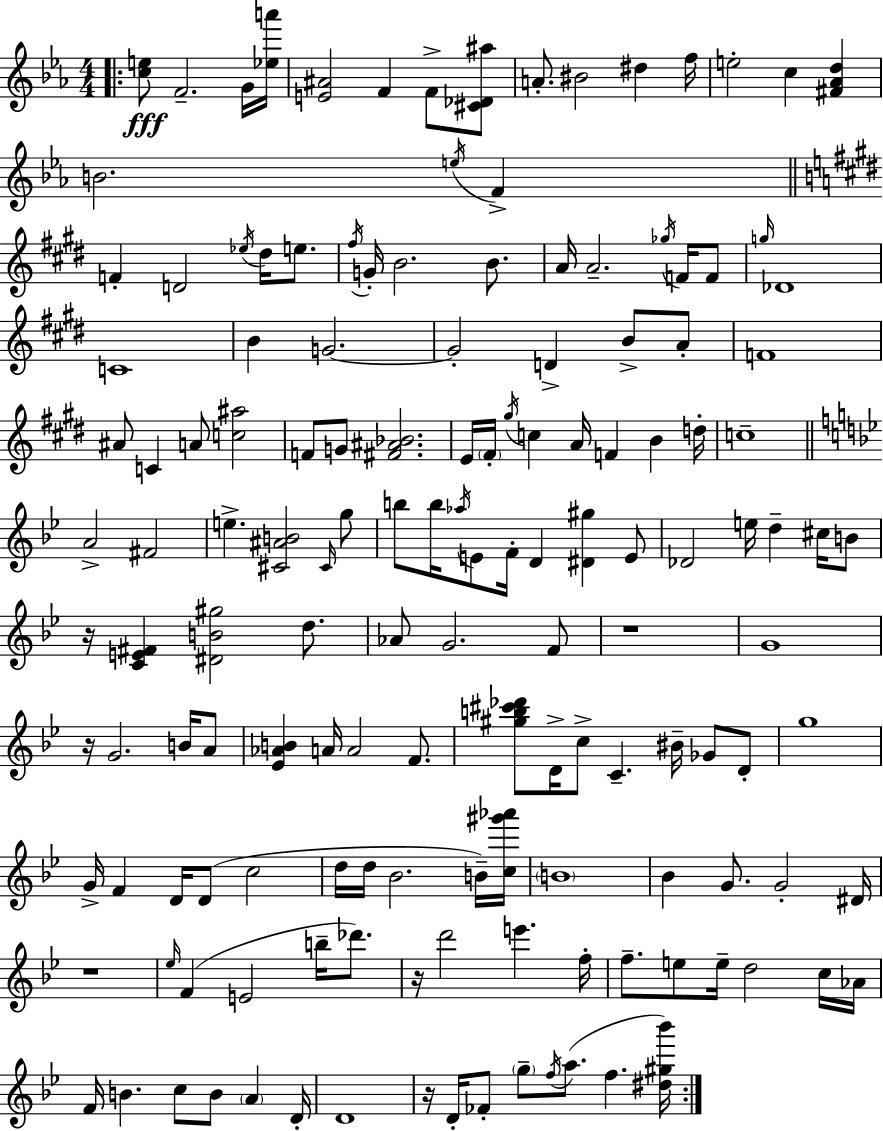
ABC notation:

X:1
T:
M:4/4
L:1/8
K:Cm
|: !fff![c=e] !tenuto!F6 G/2 [_e=a']/2 | [=E^A]4 F2 !accent!F [^C_D^a] | .=A3/2 ^B4 ^d2 f/2 | .=e4 c2 [^FAd]2 |
=B6 {/=e/2} !accent!F2 ||
K:E
.=F2 =D4 {/_e/2} ^d/2 =e3/2 | {/f/2} .=G/2 B6 B3/2 | A/2 !tenuto!A6 {/_g/2} =F/2 =F | {=g/2} _D8 |
=C8 | B2 =G6- | .=G4 !accent!=D2 !accent!B .A | =F8 |
^A =C2 =A [=c^a]4 | =F =G [^F^A_B]6 | E/2 .F/2 {/g/2} =c2 A/2 =F2 B2 .=d/2 | !tenuto!=c8 ||
K:Bb
!accent!A4 ^F4 | !accent!=e3 [^C^A=B]4 {^C/2} g | =b =b/2 {/_a/2} =E .F/2 D2 [^D^g]2 =E | _D4 =e/2 !tenuto!=d2 ^c/2 =B |
z/2 [C=E^F]2 [^D=B^g]4 =d3/2 | _A G6 F | z8 | G8 |
z/2 G6 =B/2 A | [E_A=B]2 =A/2 =A4 F3/2 | [^g=b^c'_d'] !accent!=D/2 !accent!=c !tenuto!=C3 !tenuto!^B/2 _G .=D | g8 |
!accent!G/2 F2 D/2 (D c4 | d/2 d/2 B6 !tenuto!=B/2) [c^g'_a']/2 | =B8 | B2 G3/2 .G4 ^D/2 |
z8 | {e/2} (F2 =E4 !tenuto!=b/2 _d'3/2) | z/2 d'4 =e'3 .f/2 | !tenuto!f3/2 =e !tenuto!=e/2 d4 c/2 _A/2 |
F/2 =B3 c =B A2 .D/2 | D8 | z/2 .D/2 ._F !tenuto!g {/=f/2} (a3/2 =f3 [^d^gb']/2) :|